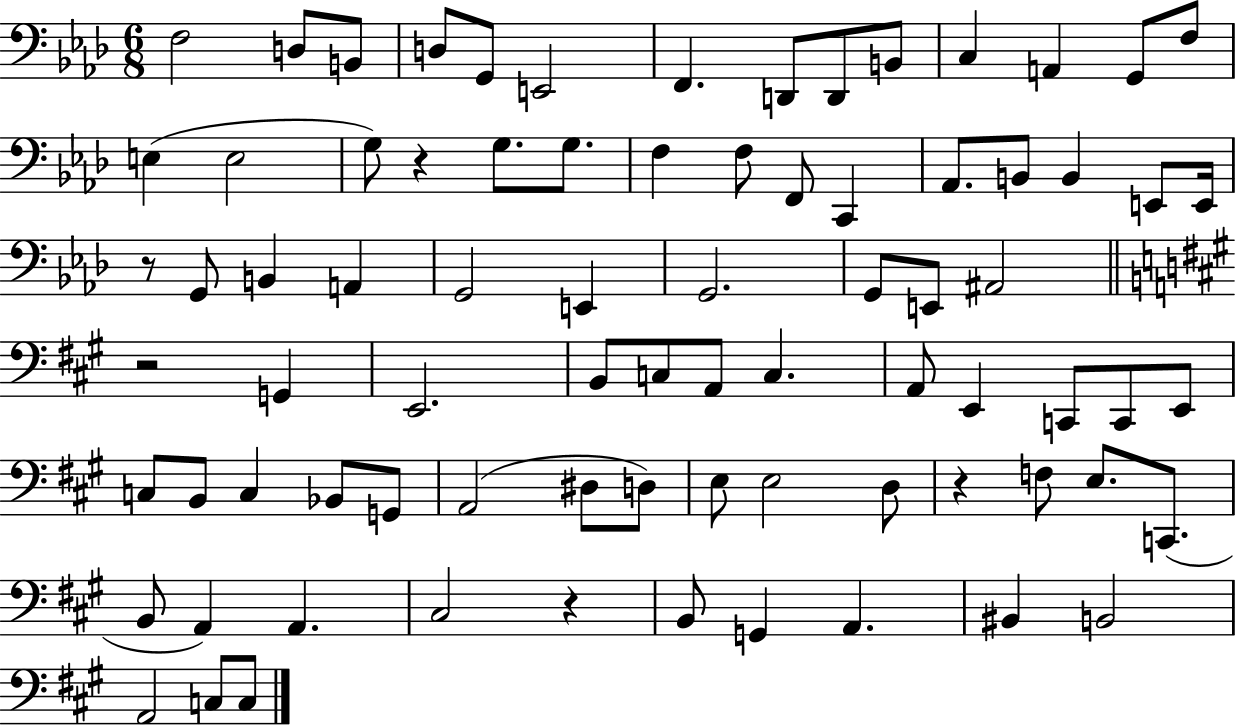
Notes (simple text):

F3/h D3/e B2/e D3/e G2/e E2/h F2/q. D2/e D2/e B2/e C3/q A2/q G2/e F3/e E3/q E3/h G3/e R/q G3/e. G3/e. F3/q F3/e F2/e C2/q Ab2/e. B2/e B2/q E2/e E2/s R/e G2/e B2/q A2/q G2/h E2/q G2/h. G2/e E2/e A#2/h R/h G2/q E2/h. B2/e C3/e A2/e C3/q. A2/e E2/q C2/e C2/e E2/e C3/e B2/e C3/q Bb2/e G2/e A2/h D#3/e D3/e E3/e E3/h D3/e R/q F3/e E3/e. C2/e. B2/e A2/q A2/q. C#3/h R/q B2/e G2/q A2/q. B#2/q B2/h A2/h C3/e C3/e